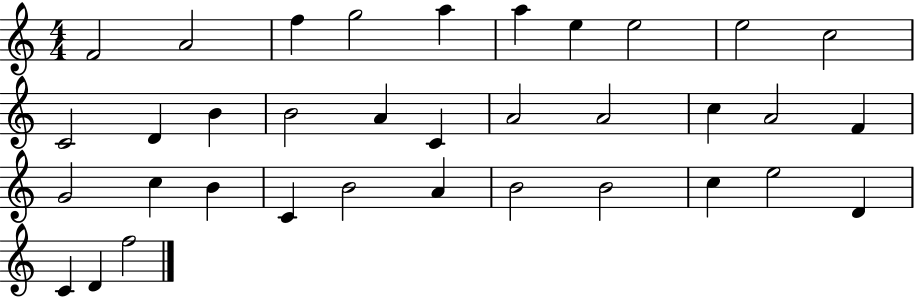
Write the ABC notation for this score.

X:1
T:
M:4/4
L:1/8
K:C
F4 A4 | f2 g4 a2 | a2 e2 e4 | e4 c4 |
C4 D2 B2 | B4 A2 C2 | A4 A4 | c2 A4 F2 |
G4 c2 B2 | C2 B4 A2 | B4 B4 | c2 e4 D2 |
C2 D2 f4 |]